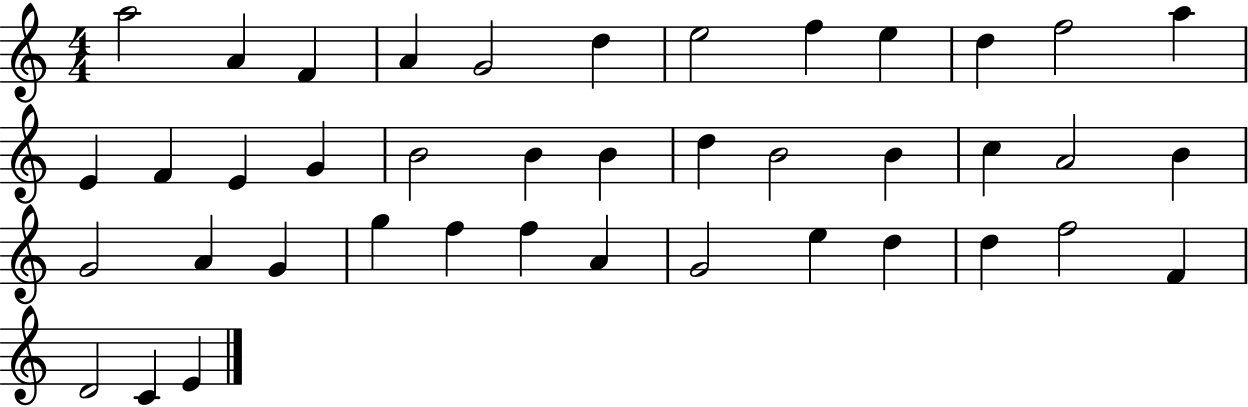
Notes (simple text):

A5/h A4/q F4/q A4/q G4/h D5/q E5/h F5/q E5/q D5/q F5/h A5/q E4/q F4/q E4/q G4/q B4/h B4/q B4/q D5/q B4/h B4/q C5/q A4/h B4/q G4/h A4/q G4/q G5/q F5/q F5/q A4/q G4/h E5/q D5/q D5/q F5/h F4/q D4/h C4/q E4/q